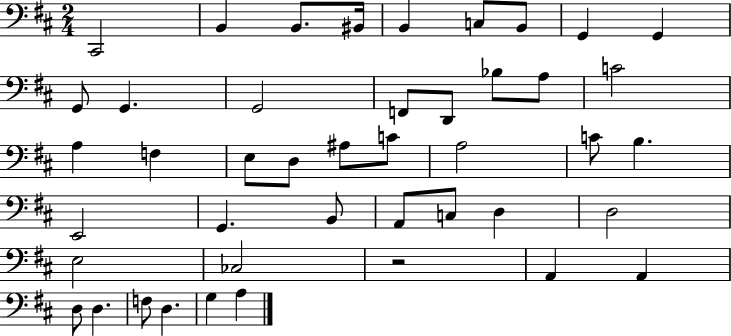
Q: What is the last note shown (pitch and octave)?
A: A3